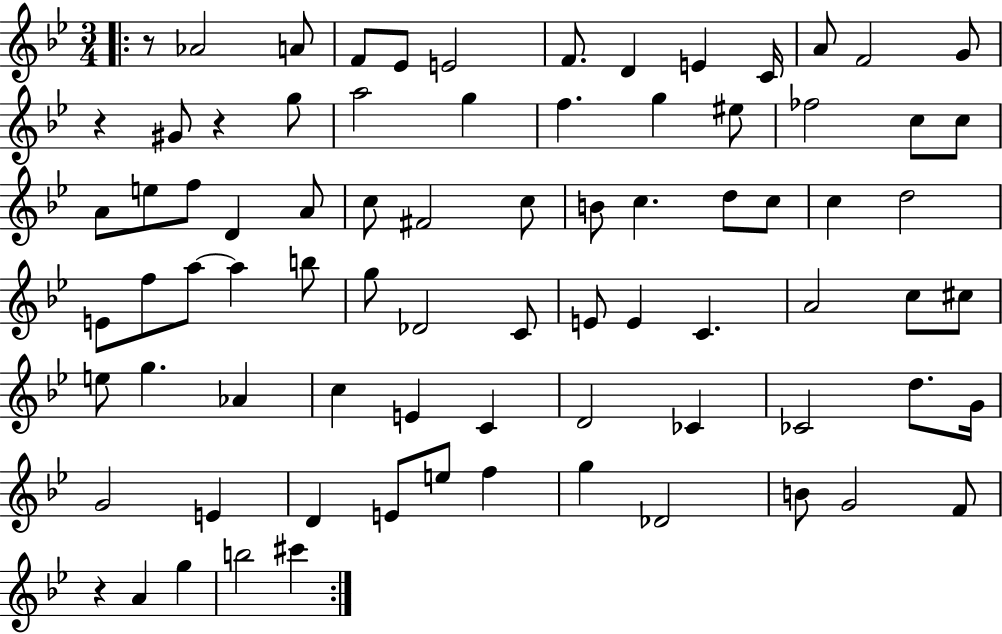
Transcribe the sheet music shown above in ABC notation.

X:1
T:
M:3/4
L:1/8
K:Bb
|: z _A4 =A | F E =E4 | F3/2 D2 =E2 C/2 | A F4 G |
z2 ^G z2 =g | a4 g2 | f3 g2 ^e | _f4 c c |
A =e f D2 A | c ^F4 c | =B c3 d c | c2 d4 |
=E f a- a2 =b | g _D4 C | =E =E2 C3 | A4 c ^c |
=e g3 _A2 | c2 =E2 C2 | D4 _C2 | _C4 d3/2 G/2 |
G4 =E2 | D2 =E =e f2 | g2 _D4 | =B G4 F |
z2 A2 g2 | =b4 ^c'2 :|